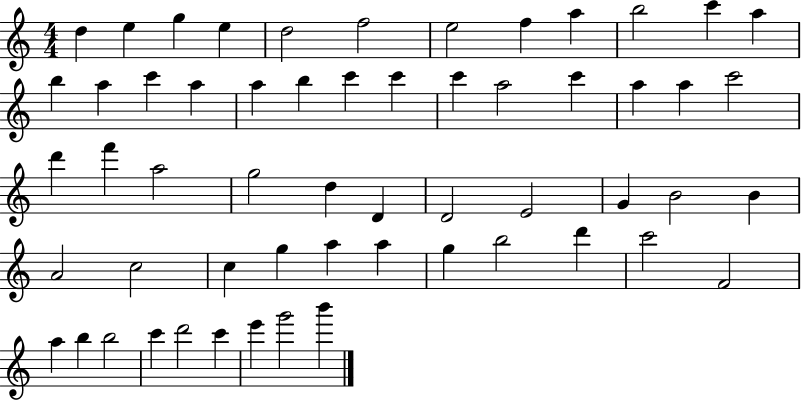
{
  \clef treble
  \numericTimeSignature
  \time 4/4
  \key c \major
  d''4 e''4 g''4 e''4 | d''2 f''2 | e''2 f''4 a''4 | b''2 c'''4 a''4 | \break b''4 a''4 c'''4 a''4 | a''4 b''4 c'''4 c'''4 | c'''4 a''2 c'''4 | a''4 a''4 c'''2 | \break d'''4 f'''4 a''2 | g''2 d''4 d'4 | d'2 e'2 | g'4 b'2 b'4 | \break a'2 c''2 | c''4 g''4 a''4 a''4 | g''4 b''2 d'''4 | c'''2 f'2 | \break a''4 b''4 b''2 | c'''4 d'''2 c'''4 | e'''4 g'''2 b'''4 | \bar "|."
}